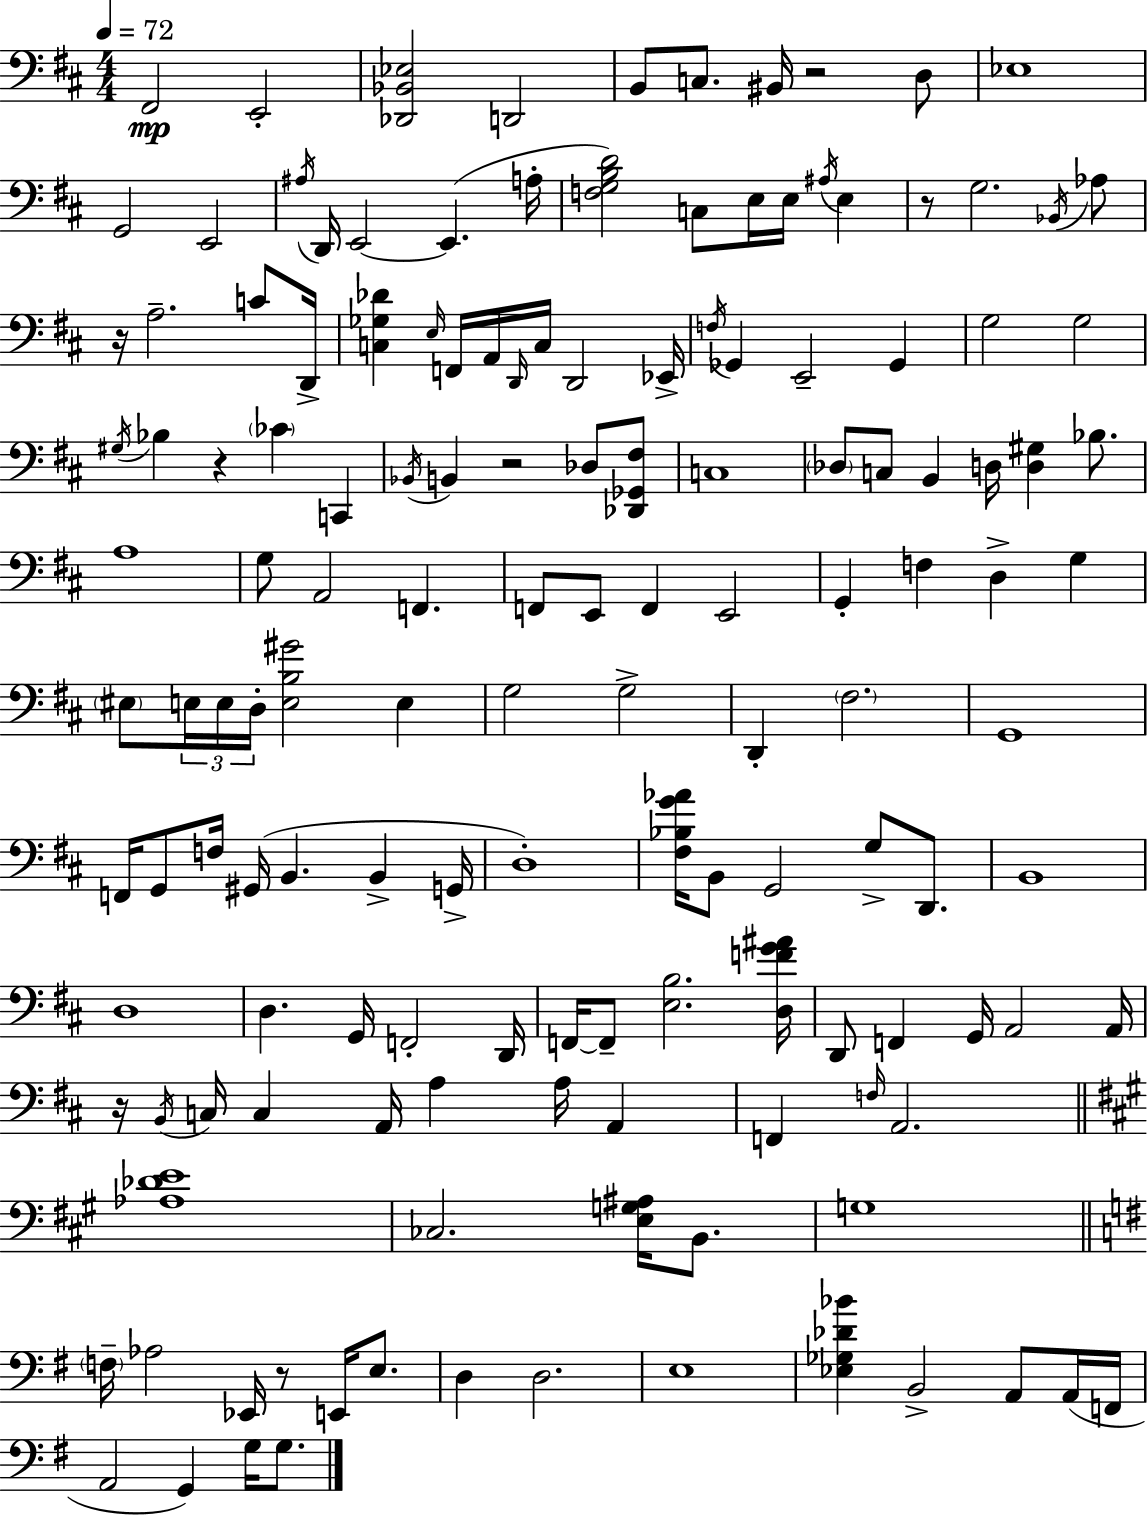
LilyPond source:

{
  \clef bass
  \numericTimeSignature
  \time 4/4
  \key d \major
  \tempo 4 = 72
  fis,2\mp e,2-. | <des, bes, ees>2 d,2 | b,8 c8. bis,16 r2 d8 | ees1 | \break g,2 e,2 | \acciaccatura { ais16 } d,16 e,2~ e,4.( a16-. | <f g b d'>2) c8 e16 e16 \acciaccatura { ais16 } e4 | r8 g2. \acciaccatura { bes,16 } aes8 | \break r16 a2.-- c'8 d,16-> | <c ges des'>4 \grace { e16 } f,16 a,16 \grace { d,16 } c16 d,2 ees,16-> | \acciaccatura { f16 } ges,4 e,2-- ges,4 | g2 g2 | \break \acciaccatura { gis16 } bes4 r4 \parenthesize ces'4 c,4 | \acciaccatura { bes,16 } b,4 r2 des8 <des, ges, fis>8 | c1 | \parenthesize des8 c8 b,4 d16 <d gis>4 bes8. | \break a1 | g8 a,2 f,4. | f,8 e,8 f,4 e,2 | g,4-. f4 d4-> g4 | \break \parenthesize eis8 \tuplet 3/2 { e16 e16 d16-. } <e b gis'>2 e4 | g2 g2-> | d,4-. \parenthesize fis2. | g,1 | \break f,16 g,8 f16 gis,16( b,4. b,4-> g,16-> | d1-.) | <fis bes g' aes'>16 b,8 g,2 g8-> d,8. | b,1 | \break d1 | d4. g,16 f,2-. d,16 | f,16~ f,8-- <e b>2. <d f' g' ais'>16 | d,8 f,4 g,16 a,2 a,16 | \break r16 \acciaccatura { b,16 } c16 c4 a,16 a4 a16 a,4 | f,4 \grace { f16 } a,2. | \bar "||" \break \key a \major <aes des' e'>1 | ces2. <e g ais>16 b,8. | g1 | \bar "||" \break \key e \minor \parenthesize f16-- aes2 ees,16 r8 e,16 e8. | d4 d2. | e1 | <ees ges des' bes'>4 b,2-> a,8 a,16( f,16 | \break a,2 g,4) g16 g8. | \bar "|."
}